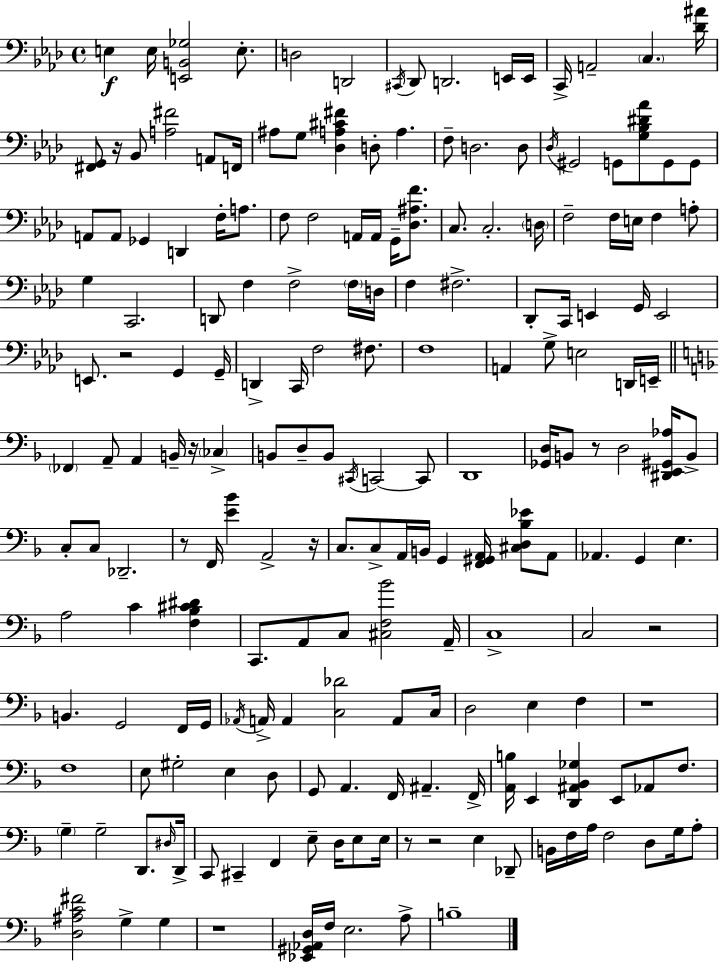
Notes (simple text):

E3/q E3/s [E2,B2,Gb3]/h E3/e. D3/h D2/h {C#2/s} Db2/e D2/h. E2/s E2/s C2/s A2/h C3/q. [Db4,A#4]/s [F#2,G2]/e R/s Bb2/e [A3,F#4]/h A2/e F2/s A#3/e G3/e [Db3,A3,C#4,F#4]/q D3/e A3/q. F3/e D3/h. D3/e {Db3/s} G#2/h G2/e [G3,Bb3,D#4,Ab4]/e G2/e G2/e A2/e A2/e Gb2/q D2/q F3/s A3/e. F3/e F3/h A2/s A2/s G2/s [Db3,A#3,F4]/e. C3/e. C3/h. D3/s F3/h F3/s E3/s F3/q A3/e G3/q C2/h. D2/e F3/q F3/h F3/s D3/s F3/q F#3/h. Db2/e C2/s E2/q G2/s E2/h E2/e. R/h G2/q G2/s D2/q C2/s F3/h F#3/e. F3/w A2/q G3/e E3/h D2/s E2/s Fb2/q A2/e A2/q B2/s R/s Cb3/q B2/e D3/e B2/e {C#2/s} C2/h C2/e D2/w [Gb2,D3]/s B2/e R/e D3/h [D#2,E2,G#2,Ab3]/s B2/e C3/e C3/e Db2/h. R/e F2/s [E4,Bb4]/q A2/h R/s C3/e. C3/e A2/s B2/s G2/q [F2,G#2,A2]/s [C#3,D3,Bb3,Eb4]/e A2/e Ab2/q. G2/q E3/q. A3/h C4/q [F3,Bb3,C#4,D#4]/q C2/e. A2/e C3/e [C#3,F3,Bb4]/h A2/s C3/w C3/h R/h B2/q. G2/h F2/s G2/s {Ab2/s} A2/s A2/q [C3,Db4]/h A2/e C3/s D3/h E3/q F3/q R/w F3/w E3/e G#3/h E3/q D3/e G2/e A2/q. F2/s A#2/q. F2/s [A2,B3]/s E2/q [D2,A#2,Bb2,Gb3]/q E2/e Ab2/e F3/e. G3/q G3/h D2/e. {D#3/s} D2/s C2/e C#2/q F2/q E3/e D3/s E3/e E3/s R/e R/h E3/q Db2/e B2/s F3/s A3/s F3/h D3/e G3/s A3/e [D3,A#3,C4,F#4]/h G3/q G3/q R/w [Eb2,G#2,Ab2,D3]/s F3/s E3/h. A3/e B3/w